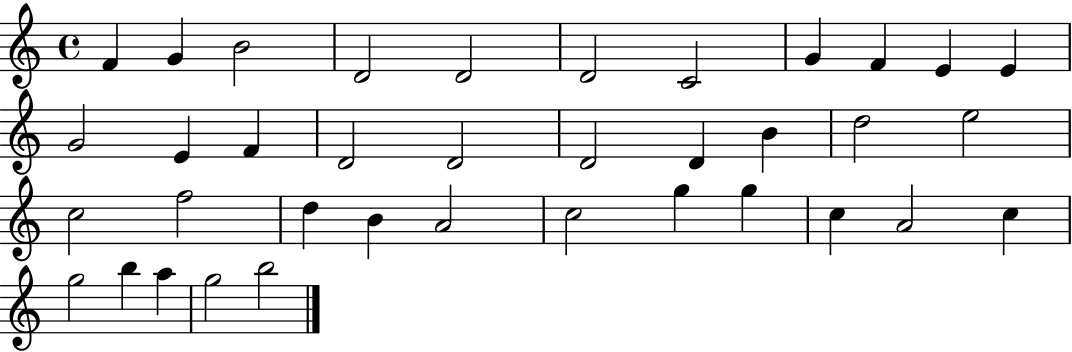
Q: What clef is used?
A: treble